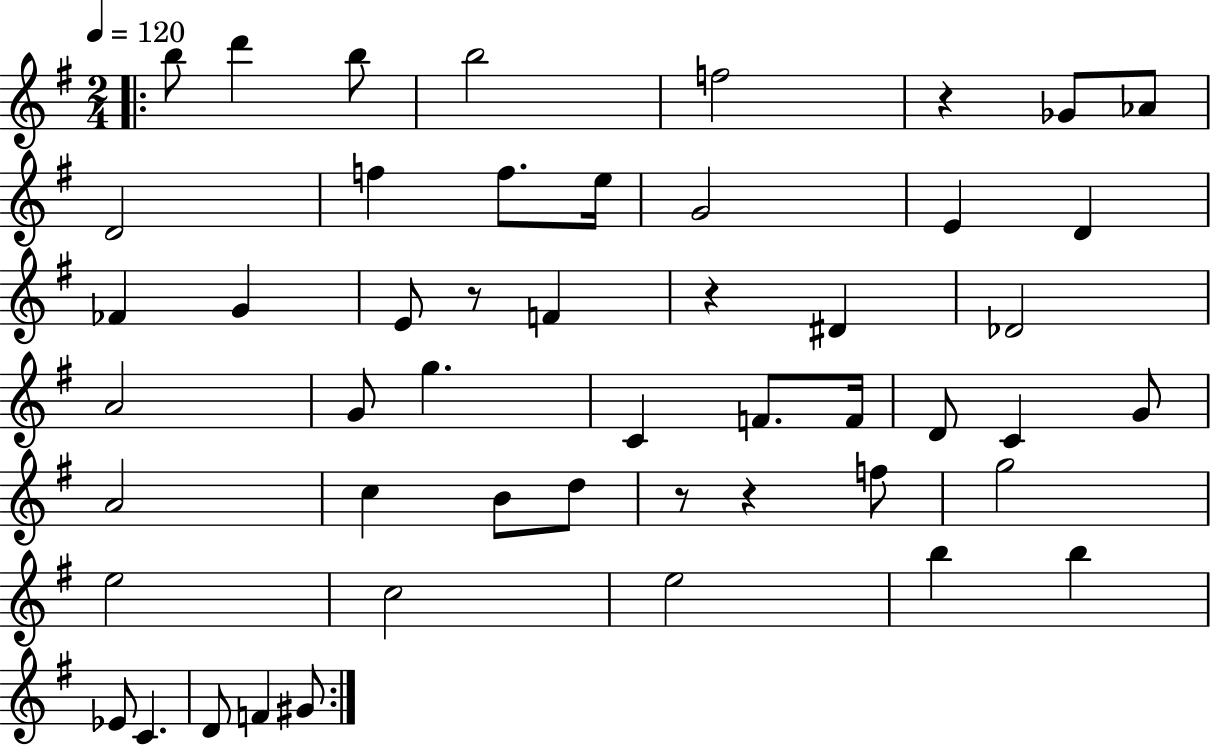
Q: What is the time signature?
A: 2/4